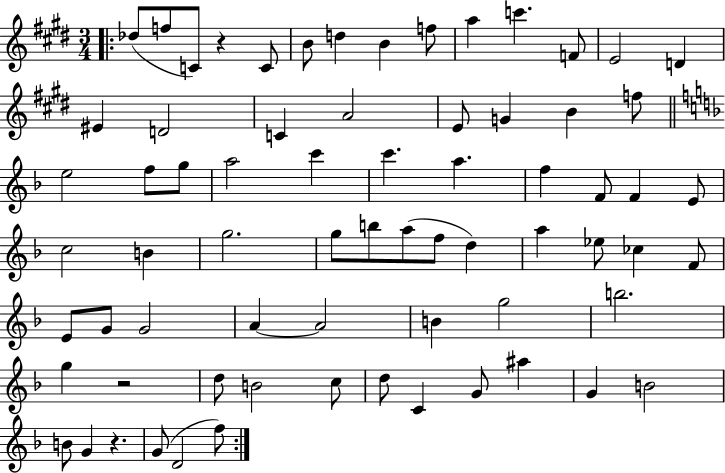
X:1
T:
M:3/4
L:1/8
K:E
|: (_d =f =C) z2 =C | B =d2 B2 =f | a2 =c'3 =F | E4 =D2 |
^E2 =D4 | =C2 A4 | E =G2 B2 =f ||
K:F
e4 f g | a4 c'2 | c'3 a3 | f2 F F2 E |
c4 =B2 | g6 | g =b (a f d2) | a2 _e _c2 F |
E G G4 | A2- A4 | =B2 g4 | =b6 |
g2 z4 | d =B4 c | d C2 G ^a2 | G2 =B4 |
=B G2 z3 | (G D4 f) :|